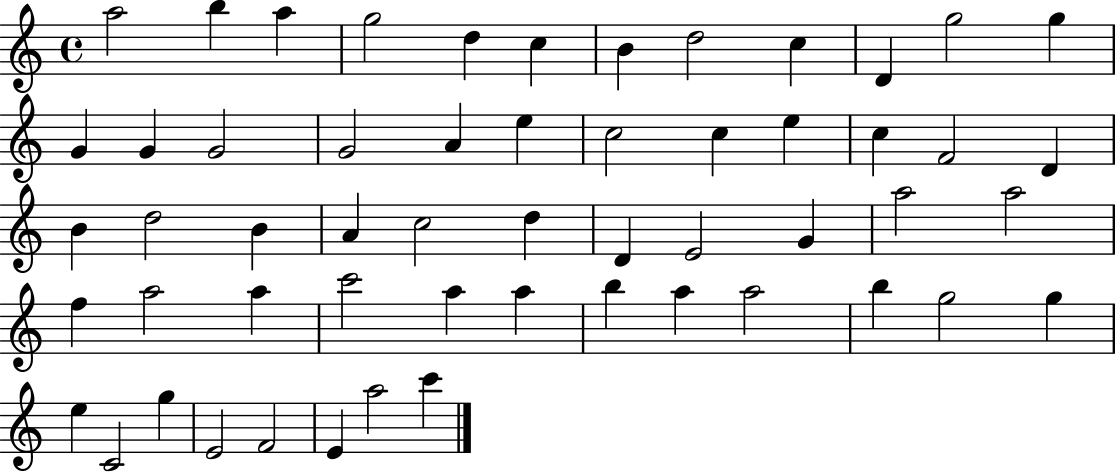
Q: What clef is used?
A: treble